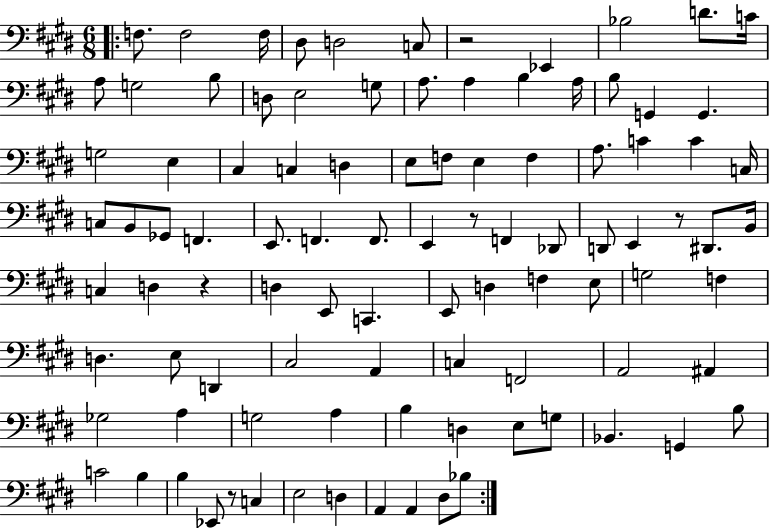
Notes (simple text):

F3/e. F3/h F3/s D#3/e D3/h C3/e R/h Eb2/q Bb3/h D4/e. C4/s A3/e G3/h B3/e D3/e E3/h G3/e A3/e. A3/q B3/q A3/s B3/e G2/q G2/q. G3/h E3/q C#3/q C3/q D3/q E3/e F3/e E3/q F3/q A3/e. C4/q C4/q C3/s C3/e B2/e Gb2/e F2/q. E2/e. F2/q. F2/e. E2/q R/e F2/q Db2/e D2/e E2/q R/e D#2/e. B2/s C3/q D3/q R/q D3/q E2/e C2/q. E2/e D3/q F3/q E3/e G3/h F3/q D3/q. E3/e D2/q C#3/h A2/q C3/q F2/h A2/h A#2/q Gb3/h A3/q G3/h A3/q B3/q D3/q E3/e G3/e Bb2/q. G2/q B3/e C4/h B3/q B3/q Eb2/e R/e C3/q E3/h D3/q A2/q A2/q D#3/e Bb3/e